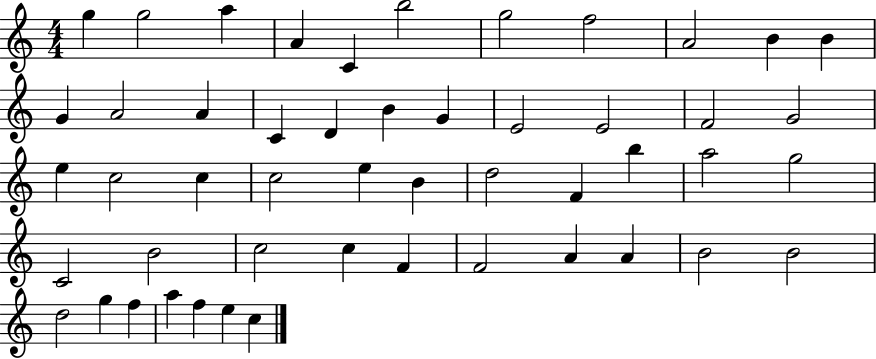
X:1
T:
M:4/4
L:1/8
K:C
g2 g4 a2 | A2 C2 b4 | g4 f4 | A4 B2 B2 |
G2 A4 A2 | C2 D2 B2 G2 | E4 E4 | F4 G4 |
e2 c4 c2 | c4 e2 B2 | d4 F2 b2 | a4 g4 |
C4 B4 | c4 c2 F2 | F4 A2 A2 | B4 B4 |
d4 g2 f2 | a2 f2 e2 c2 |]